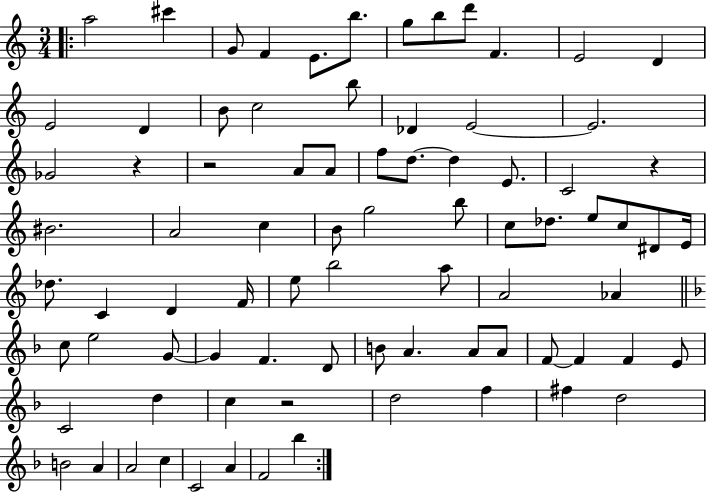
A5/h C#6/q G4/e F4/q E4/e. B5/e. G5/e B5/e D6/e F4/q. E4/h D4/q E4/h D4/q B4/e C5/h B5/e Db4/q E4/h E4/h. Gb4/h R/q R/h A4/e A4/e F5/e D5/e. D5/q E4/e. C4/h R/q B#4/h. A4/h C5/q B4/e G5/h B5/e C5/e Db5/e. E5/e C5/e D#4/e E4/s Db5/e. C4/q D4/q F4/s E5/e B5/h A5/e A4/h Ab4/q C5/e E5/h G4/e G4/q F4/q. D4/e B4/e A4/q. A4/e A4/e F4/e F4/q F4/q E4/e C4/h D5/q C5/q R/h D5/h F5/q F#5/q D5/h B4/h A4/q A4/h C5/q C4/h A4/q F4/h Bb5/q